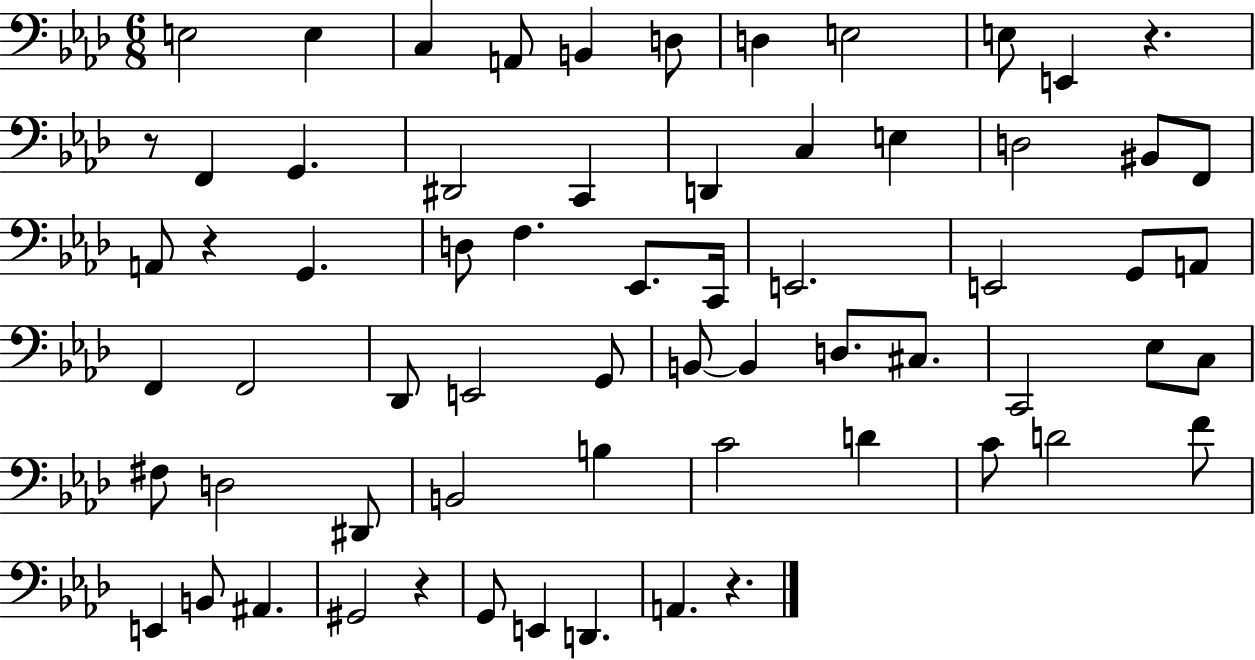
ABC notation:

X:1
T:
M:6/8
L:1/8
K:Ab clef=bass
=E,4 =E,2 | C,2 =A,, =B,,2 =D, | =D,2 =E,4 | =E, =E,,2 z3 |
z F,,2 G,,3 | ^D,,4 C,,2 | =D,,2 C,2 =E,2 | =D,4 ^B,, F,, |
=A,, z2 G,,3 | =D, F,3 E,,3/2 C,,/2 | =E,,6 | =E,,4 G,, =A,, |
F,,2 F,,4 | D,, =E,,4 G,, | =B,,- =B,,2 =D,3/2 ^C,3/2 | C,,4 E, C, |
^F, =D,4 ^D,, | =B,,4 =B,2 | C4 =D2 | C =D4 F |
=E,,2 =B,, ^A,,3 | ^G,,4 z2 | G,, =E,,2 =D,,3 | =A,,3 z3 |]